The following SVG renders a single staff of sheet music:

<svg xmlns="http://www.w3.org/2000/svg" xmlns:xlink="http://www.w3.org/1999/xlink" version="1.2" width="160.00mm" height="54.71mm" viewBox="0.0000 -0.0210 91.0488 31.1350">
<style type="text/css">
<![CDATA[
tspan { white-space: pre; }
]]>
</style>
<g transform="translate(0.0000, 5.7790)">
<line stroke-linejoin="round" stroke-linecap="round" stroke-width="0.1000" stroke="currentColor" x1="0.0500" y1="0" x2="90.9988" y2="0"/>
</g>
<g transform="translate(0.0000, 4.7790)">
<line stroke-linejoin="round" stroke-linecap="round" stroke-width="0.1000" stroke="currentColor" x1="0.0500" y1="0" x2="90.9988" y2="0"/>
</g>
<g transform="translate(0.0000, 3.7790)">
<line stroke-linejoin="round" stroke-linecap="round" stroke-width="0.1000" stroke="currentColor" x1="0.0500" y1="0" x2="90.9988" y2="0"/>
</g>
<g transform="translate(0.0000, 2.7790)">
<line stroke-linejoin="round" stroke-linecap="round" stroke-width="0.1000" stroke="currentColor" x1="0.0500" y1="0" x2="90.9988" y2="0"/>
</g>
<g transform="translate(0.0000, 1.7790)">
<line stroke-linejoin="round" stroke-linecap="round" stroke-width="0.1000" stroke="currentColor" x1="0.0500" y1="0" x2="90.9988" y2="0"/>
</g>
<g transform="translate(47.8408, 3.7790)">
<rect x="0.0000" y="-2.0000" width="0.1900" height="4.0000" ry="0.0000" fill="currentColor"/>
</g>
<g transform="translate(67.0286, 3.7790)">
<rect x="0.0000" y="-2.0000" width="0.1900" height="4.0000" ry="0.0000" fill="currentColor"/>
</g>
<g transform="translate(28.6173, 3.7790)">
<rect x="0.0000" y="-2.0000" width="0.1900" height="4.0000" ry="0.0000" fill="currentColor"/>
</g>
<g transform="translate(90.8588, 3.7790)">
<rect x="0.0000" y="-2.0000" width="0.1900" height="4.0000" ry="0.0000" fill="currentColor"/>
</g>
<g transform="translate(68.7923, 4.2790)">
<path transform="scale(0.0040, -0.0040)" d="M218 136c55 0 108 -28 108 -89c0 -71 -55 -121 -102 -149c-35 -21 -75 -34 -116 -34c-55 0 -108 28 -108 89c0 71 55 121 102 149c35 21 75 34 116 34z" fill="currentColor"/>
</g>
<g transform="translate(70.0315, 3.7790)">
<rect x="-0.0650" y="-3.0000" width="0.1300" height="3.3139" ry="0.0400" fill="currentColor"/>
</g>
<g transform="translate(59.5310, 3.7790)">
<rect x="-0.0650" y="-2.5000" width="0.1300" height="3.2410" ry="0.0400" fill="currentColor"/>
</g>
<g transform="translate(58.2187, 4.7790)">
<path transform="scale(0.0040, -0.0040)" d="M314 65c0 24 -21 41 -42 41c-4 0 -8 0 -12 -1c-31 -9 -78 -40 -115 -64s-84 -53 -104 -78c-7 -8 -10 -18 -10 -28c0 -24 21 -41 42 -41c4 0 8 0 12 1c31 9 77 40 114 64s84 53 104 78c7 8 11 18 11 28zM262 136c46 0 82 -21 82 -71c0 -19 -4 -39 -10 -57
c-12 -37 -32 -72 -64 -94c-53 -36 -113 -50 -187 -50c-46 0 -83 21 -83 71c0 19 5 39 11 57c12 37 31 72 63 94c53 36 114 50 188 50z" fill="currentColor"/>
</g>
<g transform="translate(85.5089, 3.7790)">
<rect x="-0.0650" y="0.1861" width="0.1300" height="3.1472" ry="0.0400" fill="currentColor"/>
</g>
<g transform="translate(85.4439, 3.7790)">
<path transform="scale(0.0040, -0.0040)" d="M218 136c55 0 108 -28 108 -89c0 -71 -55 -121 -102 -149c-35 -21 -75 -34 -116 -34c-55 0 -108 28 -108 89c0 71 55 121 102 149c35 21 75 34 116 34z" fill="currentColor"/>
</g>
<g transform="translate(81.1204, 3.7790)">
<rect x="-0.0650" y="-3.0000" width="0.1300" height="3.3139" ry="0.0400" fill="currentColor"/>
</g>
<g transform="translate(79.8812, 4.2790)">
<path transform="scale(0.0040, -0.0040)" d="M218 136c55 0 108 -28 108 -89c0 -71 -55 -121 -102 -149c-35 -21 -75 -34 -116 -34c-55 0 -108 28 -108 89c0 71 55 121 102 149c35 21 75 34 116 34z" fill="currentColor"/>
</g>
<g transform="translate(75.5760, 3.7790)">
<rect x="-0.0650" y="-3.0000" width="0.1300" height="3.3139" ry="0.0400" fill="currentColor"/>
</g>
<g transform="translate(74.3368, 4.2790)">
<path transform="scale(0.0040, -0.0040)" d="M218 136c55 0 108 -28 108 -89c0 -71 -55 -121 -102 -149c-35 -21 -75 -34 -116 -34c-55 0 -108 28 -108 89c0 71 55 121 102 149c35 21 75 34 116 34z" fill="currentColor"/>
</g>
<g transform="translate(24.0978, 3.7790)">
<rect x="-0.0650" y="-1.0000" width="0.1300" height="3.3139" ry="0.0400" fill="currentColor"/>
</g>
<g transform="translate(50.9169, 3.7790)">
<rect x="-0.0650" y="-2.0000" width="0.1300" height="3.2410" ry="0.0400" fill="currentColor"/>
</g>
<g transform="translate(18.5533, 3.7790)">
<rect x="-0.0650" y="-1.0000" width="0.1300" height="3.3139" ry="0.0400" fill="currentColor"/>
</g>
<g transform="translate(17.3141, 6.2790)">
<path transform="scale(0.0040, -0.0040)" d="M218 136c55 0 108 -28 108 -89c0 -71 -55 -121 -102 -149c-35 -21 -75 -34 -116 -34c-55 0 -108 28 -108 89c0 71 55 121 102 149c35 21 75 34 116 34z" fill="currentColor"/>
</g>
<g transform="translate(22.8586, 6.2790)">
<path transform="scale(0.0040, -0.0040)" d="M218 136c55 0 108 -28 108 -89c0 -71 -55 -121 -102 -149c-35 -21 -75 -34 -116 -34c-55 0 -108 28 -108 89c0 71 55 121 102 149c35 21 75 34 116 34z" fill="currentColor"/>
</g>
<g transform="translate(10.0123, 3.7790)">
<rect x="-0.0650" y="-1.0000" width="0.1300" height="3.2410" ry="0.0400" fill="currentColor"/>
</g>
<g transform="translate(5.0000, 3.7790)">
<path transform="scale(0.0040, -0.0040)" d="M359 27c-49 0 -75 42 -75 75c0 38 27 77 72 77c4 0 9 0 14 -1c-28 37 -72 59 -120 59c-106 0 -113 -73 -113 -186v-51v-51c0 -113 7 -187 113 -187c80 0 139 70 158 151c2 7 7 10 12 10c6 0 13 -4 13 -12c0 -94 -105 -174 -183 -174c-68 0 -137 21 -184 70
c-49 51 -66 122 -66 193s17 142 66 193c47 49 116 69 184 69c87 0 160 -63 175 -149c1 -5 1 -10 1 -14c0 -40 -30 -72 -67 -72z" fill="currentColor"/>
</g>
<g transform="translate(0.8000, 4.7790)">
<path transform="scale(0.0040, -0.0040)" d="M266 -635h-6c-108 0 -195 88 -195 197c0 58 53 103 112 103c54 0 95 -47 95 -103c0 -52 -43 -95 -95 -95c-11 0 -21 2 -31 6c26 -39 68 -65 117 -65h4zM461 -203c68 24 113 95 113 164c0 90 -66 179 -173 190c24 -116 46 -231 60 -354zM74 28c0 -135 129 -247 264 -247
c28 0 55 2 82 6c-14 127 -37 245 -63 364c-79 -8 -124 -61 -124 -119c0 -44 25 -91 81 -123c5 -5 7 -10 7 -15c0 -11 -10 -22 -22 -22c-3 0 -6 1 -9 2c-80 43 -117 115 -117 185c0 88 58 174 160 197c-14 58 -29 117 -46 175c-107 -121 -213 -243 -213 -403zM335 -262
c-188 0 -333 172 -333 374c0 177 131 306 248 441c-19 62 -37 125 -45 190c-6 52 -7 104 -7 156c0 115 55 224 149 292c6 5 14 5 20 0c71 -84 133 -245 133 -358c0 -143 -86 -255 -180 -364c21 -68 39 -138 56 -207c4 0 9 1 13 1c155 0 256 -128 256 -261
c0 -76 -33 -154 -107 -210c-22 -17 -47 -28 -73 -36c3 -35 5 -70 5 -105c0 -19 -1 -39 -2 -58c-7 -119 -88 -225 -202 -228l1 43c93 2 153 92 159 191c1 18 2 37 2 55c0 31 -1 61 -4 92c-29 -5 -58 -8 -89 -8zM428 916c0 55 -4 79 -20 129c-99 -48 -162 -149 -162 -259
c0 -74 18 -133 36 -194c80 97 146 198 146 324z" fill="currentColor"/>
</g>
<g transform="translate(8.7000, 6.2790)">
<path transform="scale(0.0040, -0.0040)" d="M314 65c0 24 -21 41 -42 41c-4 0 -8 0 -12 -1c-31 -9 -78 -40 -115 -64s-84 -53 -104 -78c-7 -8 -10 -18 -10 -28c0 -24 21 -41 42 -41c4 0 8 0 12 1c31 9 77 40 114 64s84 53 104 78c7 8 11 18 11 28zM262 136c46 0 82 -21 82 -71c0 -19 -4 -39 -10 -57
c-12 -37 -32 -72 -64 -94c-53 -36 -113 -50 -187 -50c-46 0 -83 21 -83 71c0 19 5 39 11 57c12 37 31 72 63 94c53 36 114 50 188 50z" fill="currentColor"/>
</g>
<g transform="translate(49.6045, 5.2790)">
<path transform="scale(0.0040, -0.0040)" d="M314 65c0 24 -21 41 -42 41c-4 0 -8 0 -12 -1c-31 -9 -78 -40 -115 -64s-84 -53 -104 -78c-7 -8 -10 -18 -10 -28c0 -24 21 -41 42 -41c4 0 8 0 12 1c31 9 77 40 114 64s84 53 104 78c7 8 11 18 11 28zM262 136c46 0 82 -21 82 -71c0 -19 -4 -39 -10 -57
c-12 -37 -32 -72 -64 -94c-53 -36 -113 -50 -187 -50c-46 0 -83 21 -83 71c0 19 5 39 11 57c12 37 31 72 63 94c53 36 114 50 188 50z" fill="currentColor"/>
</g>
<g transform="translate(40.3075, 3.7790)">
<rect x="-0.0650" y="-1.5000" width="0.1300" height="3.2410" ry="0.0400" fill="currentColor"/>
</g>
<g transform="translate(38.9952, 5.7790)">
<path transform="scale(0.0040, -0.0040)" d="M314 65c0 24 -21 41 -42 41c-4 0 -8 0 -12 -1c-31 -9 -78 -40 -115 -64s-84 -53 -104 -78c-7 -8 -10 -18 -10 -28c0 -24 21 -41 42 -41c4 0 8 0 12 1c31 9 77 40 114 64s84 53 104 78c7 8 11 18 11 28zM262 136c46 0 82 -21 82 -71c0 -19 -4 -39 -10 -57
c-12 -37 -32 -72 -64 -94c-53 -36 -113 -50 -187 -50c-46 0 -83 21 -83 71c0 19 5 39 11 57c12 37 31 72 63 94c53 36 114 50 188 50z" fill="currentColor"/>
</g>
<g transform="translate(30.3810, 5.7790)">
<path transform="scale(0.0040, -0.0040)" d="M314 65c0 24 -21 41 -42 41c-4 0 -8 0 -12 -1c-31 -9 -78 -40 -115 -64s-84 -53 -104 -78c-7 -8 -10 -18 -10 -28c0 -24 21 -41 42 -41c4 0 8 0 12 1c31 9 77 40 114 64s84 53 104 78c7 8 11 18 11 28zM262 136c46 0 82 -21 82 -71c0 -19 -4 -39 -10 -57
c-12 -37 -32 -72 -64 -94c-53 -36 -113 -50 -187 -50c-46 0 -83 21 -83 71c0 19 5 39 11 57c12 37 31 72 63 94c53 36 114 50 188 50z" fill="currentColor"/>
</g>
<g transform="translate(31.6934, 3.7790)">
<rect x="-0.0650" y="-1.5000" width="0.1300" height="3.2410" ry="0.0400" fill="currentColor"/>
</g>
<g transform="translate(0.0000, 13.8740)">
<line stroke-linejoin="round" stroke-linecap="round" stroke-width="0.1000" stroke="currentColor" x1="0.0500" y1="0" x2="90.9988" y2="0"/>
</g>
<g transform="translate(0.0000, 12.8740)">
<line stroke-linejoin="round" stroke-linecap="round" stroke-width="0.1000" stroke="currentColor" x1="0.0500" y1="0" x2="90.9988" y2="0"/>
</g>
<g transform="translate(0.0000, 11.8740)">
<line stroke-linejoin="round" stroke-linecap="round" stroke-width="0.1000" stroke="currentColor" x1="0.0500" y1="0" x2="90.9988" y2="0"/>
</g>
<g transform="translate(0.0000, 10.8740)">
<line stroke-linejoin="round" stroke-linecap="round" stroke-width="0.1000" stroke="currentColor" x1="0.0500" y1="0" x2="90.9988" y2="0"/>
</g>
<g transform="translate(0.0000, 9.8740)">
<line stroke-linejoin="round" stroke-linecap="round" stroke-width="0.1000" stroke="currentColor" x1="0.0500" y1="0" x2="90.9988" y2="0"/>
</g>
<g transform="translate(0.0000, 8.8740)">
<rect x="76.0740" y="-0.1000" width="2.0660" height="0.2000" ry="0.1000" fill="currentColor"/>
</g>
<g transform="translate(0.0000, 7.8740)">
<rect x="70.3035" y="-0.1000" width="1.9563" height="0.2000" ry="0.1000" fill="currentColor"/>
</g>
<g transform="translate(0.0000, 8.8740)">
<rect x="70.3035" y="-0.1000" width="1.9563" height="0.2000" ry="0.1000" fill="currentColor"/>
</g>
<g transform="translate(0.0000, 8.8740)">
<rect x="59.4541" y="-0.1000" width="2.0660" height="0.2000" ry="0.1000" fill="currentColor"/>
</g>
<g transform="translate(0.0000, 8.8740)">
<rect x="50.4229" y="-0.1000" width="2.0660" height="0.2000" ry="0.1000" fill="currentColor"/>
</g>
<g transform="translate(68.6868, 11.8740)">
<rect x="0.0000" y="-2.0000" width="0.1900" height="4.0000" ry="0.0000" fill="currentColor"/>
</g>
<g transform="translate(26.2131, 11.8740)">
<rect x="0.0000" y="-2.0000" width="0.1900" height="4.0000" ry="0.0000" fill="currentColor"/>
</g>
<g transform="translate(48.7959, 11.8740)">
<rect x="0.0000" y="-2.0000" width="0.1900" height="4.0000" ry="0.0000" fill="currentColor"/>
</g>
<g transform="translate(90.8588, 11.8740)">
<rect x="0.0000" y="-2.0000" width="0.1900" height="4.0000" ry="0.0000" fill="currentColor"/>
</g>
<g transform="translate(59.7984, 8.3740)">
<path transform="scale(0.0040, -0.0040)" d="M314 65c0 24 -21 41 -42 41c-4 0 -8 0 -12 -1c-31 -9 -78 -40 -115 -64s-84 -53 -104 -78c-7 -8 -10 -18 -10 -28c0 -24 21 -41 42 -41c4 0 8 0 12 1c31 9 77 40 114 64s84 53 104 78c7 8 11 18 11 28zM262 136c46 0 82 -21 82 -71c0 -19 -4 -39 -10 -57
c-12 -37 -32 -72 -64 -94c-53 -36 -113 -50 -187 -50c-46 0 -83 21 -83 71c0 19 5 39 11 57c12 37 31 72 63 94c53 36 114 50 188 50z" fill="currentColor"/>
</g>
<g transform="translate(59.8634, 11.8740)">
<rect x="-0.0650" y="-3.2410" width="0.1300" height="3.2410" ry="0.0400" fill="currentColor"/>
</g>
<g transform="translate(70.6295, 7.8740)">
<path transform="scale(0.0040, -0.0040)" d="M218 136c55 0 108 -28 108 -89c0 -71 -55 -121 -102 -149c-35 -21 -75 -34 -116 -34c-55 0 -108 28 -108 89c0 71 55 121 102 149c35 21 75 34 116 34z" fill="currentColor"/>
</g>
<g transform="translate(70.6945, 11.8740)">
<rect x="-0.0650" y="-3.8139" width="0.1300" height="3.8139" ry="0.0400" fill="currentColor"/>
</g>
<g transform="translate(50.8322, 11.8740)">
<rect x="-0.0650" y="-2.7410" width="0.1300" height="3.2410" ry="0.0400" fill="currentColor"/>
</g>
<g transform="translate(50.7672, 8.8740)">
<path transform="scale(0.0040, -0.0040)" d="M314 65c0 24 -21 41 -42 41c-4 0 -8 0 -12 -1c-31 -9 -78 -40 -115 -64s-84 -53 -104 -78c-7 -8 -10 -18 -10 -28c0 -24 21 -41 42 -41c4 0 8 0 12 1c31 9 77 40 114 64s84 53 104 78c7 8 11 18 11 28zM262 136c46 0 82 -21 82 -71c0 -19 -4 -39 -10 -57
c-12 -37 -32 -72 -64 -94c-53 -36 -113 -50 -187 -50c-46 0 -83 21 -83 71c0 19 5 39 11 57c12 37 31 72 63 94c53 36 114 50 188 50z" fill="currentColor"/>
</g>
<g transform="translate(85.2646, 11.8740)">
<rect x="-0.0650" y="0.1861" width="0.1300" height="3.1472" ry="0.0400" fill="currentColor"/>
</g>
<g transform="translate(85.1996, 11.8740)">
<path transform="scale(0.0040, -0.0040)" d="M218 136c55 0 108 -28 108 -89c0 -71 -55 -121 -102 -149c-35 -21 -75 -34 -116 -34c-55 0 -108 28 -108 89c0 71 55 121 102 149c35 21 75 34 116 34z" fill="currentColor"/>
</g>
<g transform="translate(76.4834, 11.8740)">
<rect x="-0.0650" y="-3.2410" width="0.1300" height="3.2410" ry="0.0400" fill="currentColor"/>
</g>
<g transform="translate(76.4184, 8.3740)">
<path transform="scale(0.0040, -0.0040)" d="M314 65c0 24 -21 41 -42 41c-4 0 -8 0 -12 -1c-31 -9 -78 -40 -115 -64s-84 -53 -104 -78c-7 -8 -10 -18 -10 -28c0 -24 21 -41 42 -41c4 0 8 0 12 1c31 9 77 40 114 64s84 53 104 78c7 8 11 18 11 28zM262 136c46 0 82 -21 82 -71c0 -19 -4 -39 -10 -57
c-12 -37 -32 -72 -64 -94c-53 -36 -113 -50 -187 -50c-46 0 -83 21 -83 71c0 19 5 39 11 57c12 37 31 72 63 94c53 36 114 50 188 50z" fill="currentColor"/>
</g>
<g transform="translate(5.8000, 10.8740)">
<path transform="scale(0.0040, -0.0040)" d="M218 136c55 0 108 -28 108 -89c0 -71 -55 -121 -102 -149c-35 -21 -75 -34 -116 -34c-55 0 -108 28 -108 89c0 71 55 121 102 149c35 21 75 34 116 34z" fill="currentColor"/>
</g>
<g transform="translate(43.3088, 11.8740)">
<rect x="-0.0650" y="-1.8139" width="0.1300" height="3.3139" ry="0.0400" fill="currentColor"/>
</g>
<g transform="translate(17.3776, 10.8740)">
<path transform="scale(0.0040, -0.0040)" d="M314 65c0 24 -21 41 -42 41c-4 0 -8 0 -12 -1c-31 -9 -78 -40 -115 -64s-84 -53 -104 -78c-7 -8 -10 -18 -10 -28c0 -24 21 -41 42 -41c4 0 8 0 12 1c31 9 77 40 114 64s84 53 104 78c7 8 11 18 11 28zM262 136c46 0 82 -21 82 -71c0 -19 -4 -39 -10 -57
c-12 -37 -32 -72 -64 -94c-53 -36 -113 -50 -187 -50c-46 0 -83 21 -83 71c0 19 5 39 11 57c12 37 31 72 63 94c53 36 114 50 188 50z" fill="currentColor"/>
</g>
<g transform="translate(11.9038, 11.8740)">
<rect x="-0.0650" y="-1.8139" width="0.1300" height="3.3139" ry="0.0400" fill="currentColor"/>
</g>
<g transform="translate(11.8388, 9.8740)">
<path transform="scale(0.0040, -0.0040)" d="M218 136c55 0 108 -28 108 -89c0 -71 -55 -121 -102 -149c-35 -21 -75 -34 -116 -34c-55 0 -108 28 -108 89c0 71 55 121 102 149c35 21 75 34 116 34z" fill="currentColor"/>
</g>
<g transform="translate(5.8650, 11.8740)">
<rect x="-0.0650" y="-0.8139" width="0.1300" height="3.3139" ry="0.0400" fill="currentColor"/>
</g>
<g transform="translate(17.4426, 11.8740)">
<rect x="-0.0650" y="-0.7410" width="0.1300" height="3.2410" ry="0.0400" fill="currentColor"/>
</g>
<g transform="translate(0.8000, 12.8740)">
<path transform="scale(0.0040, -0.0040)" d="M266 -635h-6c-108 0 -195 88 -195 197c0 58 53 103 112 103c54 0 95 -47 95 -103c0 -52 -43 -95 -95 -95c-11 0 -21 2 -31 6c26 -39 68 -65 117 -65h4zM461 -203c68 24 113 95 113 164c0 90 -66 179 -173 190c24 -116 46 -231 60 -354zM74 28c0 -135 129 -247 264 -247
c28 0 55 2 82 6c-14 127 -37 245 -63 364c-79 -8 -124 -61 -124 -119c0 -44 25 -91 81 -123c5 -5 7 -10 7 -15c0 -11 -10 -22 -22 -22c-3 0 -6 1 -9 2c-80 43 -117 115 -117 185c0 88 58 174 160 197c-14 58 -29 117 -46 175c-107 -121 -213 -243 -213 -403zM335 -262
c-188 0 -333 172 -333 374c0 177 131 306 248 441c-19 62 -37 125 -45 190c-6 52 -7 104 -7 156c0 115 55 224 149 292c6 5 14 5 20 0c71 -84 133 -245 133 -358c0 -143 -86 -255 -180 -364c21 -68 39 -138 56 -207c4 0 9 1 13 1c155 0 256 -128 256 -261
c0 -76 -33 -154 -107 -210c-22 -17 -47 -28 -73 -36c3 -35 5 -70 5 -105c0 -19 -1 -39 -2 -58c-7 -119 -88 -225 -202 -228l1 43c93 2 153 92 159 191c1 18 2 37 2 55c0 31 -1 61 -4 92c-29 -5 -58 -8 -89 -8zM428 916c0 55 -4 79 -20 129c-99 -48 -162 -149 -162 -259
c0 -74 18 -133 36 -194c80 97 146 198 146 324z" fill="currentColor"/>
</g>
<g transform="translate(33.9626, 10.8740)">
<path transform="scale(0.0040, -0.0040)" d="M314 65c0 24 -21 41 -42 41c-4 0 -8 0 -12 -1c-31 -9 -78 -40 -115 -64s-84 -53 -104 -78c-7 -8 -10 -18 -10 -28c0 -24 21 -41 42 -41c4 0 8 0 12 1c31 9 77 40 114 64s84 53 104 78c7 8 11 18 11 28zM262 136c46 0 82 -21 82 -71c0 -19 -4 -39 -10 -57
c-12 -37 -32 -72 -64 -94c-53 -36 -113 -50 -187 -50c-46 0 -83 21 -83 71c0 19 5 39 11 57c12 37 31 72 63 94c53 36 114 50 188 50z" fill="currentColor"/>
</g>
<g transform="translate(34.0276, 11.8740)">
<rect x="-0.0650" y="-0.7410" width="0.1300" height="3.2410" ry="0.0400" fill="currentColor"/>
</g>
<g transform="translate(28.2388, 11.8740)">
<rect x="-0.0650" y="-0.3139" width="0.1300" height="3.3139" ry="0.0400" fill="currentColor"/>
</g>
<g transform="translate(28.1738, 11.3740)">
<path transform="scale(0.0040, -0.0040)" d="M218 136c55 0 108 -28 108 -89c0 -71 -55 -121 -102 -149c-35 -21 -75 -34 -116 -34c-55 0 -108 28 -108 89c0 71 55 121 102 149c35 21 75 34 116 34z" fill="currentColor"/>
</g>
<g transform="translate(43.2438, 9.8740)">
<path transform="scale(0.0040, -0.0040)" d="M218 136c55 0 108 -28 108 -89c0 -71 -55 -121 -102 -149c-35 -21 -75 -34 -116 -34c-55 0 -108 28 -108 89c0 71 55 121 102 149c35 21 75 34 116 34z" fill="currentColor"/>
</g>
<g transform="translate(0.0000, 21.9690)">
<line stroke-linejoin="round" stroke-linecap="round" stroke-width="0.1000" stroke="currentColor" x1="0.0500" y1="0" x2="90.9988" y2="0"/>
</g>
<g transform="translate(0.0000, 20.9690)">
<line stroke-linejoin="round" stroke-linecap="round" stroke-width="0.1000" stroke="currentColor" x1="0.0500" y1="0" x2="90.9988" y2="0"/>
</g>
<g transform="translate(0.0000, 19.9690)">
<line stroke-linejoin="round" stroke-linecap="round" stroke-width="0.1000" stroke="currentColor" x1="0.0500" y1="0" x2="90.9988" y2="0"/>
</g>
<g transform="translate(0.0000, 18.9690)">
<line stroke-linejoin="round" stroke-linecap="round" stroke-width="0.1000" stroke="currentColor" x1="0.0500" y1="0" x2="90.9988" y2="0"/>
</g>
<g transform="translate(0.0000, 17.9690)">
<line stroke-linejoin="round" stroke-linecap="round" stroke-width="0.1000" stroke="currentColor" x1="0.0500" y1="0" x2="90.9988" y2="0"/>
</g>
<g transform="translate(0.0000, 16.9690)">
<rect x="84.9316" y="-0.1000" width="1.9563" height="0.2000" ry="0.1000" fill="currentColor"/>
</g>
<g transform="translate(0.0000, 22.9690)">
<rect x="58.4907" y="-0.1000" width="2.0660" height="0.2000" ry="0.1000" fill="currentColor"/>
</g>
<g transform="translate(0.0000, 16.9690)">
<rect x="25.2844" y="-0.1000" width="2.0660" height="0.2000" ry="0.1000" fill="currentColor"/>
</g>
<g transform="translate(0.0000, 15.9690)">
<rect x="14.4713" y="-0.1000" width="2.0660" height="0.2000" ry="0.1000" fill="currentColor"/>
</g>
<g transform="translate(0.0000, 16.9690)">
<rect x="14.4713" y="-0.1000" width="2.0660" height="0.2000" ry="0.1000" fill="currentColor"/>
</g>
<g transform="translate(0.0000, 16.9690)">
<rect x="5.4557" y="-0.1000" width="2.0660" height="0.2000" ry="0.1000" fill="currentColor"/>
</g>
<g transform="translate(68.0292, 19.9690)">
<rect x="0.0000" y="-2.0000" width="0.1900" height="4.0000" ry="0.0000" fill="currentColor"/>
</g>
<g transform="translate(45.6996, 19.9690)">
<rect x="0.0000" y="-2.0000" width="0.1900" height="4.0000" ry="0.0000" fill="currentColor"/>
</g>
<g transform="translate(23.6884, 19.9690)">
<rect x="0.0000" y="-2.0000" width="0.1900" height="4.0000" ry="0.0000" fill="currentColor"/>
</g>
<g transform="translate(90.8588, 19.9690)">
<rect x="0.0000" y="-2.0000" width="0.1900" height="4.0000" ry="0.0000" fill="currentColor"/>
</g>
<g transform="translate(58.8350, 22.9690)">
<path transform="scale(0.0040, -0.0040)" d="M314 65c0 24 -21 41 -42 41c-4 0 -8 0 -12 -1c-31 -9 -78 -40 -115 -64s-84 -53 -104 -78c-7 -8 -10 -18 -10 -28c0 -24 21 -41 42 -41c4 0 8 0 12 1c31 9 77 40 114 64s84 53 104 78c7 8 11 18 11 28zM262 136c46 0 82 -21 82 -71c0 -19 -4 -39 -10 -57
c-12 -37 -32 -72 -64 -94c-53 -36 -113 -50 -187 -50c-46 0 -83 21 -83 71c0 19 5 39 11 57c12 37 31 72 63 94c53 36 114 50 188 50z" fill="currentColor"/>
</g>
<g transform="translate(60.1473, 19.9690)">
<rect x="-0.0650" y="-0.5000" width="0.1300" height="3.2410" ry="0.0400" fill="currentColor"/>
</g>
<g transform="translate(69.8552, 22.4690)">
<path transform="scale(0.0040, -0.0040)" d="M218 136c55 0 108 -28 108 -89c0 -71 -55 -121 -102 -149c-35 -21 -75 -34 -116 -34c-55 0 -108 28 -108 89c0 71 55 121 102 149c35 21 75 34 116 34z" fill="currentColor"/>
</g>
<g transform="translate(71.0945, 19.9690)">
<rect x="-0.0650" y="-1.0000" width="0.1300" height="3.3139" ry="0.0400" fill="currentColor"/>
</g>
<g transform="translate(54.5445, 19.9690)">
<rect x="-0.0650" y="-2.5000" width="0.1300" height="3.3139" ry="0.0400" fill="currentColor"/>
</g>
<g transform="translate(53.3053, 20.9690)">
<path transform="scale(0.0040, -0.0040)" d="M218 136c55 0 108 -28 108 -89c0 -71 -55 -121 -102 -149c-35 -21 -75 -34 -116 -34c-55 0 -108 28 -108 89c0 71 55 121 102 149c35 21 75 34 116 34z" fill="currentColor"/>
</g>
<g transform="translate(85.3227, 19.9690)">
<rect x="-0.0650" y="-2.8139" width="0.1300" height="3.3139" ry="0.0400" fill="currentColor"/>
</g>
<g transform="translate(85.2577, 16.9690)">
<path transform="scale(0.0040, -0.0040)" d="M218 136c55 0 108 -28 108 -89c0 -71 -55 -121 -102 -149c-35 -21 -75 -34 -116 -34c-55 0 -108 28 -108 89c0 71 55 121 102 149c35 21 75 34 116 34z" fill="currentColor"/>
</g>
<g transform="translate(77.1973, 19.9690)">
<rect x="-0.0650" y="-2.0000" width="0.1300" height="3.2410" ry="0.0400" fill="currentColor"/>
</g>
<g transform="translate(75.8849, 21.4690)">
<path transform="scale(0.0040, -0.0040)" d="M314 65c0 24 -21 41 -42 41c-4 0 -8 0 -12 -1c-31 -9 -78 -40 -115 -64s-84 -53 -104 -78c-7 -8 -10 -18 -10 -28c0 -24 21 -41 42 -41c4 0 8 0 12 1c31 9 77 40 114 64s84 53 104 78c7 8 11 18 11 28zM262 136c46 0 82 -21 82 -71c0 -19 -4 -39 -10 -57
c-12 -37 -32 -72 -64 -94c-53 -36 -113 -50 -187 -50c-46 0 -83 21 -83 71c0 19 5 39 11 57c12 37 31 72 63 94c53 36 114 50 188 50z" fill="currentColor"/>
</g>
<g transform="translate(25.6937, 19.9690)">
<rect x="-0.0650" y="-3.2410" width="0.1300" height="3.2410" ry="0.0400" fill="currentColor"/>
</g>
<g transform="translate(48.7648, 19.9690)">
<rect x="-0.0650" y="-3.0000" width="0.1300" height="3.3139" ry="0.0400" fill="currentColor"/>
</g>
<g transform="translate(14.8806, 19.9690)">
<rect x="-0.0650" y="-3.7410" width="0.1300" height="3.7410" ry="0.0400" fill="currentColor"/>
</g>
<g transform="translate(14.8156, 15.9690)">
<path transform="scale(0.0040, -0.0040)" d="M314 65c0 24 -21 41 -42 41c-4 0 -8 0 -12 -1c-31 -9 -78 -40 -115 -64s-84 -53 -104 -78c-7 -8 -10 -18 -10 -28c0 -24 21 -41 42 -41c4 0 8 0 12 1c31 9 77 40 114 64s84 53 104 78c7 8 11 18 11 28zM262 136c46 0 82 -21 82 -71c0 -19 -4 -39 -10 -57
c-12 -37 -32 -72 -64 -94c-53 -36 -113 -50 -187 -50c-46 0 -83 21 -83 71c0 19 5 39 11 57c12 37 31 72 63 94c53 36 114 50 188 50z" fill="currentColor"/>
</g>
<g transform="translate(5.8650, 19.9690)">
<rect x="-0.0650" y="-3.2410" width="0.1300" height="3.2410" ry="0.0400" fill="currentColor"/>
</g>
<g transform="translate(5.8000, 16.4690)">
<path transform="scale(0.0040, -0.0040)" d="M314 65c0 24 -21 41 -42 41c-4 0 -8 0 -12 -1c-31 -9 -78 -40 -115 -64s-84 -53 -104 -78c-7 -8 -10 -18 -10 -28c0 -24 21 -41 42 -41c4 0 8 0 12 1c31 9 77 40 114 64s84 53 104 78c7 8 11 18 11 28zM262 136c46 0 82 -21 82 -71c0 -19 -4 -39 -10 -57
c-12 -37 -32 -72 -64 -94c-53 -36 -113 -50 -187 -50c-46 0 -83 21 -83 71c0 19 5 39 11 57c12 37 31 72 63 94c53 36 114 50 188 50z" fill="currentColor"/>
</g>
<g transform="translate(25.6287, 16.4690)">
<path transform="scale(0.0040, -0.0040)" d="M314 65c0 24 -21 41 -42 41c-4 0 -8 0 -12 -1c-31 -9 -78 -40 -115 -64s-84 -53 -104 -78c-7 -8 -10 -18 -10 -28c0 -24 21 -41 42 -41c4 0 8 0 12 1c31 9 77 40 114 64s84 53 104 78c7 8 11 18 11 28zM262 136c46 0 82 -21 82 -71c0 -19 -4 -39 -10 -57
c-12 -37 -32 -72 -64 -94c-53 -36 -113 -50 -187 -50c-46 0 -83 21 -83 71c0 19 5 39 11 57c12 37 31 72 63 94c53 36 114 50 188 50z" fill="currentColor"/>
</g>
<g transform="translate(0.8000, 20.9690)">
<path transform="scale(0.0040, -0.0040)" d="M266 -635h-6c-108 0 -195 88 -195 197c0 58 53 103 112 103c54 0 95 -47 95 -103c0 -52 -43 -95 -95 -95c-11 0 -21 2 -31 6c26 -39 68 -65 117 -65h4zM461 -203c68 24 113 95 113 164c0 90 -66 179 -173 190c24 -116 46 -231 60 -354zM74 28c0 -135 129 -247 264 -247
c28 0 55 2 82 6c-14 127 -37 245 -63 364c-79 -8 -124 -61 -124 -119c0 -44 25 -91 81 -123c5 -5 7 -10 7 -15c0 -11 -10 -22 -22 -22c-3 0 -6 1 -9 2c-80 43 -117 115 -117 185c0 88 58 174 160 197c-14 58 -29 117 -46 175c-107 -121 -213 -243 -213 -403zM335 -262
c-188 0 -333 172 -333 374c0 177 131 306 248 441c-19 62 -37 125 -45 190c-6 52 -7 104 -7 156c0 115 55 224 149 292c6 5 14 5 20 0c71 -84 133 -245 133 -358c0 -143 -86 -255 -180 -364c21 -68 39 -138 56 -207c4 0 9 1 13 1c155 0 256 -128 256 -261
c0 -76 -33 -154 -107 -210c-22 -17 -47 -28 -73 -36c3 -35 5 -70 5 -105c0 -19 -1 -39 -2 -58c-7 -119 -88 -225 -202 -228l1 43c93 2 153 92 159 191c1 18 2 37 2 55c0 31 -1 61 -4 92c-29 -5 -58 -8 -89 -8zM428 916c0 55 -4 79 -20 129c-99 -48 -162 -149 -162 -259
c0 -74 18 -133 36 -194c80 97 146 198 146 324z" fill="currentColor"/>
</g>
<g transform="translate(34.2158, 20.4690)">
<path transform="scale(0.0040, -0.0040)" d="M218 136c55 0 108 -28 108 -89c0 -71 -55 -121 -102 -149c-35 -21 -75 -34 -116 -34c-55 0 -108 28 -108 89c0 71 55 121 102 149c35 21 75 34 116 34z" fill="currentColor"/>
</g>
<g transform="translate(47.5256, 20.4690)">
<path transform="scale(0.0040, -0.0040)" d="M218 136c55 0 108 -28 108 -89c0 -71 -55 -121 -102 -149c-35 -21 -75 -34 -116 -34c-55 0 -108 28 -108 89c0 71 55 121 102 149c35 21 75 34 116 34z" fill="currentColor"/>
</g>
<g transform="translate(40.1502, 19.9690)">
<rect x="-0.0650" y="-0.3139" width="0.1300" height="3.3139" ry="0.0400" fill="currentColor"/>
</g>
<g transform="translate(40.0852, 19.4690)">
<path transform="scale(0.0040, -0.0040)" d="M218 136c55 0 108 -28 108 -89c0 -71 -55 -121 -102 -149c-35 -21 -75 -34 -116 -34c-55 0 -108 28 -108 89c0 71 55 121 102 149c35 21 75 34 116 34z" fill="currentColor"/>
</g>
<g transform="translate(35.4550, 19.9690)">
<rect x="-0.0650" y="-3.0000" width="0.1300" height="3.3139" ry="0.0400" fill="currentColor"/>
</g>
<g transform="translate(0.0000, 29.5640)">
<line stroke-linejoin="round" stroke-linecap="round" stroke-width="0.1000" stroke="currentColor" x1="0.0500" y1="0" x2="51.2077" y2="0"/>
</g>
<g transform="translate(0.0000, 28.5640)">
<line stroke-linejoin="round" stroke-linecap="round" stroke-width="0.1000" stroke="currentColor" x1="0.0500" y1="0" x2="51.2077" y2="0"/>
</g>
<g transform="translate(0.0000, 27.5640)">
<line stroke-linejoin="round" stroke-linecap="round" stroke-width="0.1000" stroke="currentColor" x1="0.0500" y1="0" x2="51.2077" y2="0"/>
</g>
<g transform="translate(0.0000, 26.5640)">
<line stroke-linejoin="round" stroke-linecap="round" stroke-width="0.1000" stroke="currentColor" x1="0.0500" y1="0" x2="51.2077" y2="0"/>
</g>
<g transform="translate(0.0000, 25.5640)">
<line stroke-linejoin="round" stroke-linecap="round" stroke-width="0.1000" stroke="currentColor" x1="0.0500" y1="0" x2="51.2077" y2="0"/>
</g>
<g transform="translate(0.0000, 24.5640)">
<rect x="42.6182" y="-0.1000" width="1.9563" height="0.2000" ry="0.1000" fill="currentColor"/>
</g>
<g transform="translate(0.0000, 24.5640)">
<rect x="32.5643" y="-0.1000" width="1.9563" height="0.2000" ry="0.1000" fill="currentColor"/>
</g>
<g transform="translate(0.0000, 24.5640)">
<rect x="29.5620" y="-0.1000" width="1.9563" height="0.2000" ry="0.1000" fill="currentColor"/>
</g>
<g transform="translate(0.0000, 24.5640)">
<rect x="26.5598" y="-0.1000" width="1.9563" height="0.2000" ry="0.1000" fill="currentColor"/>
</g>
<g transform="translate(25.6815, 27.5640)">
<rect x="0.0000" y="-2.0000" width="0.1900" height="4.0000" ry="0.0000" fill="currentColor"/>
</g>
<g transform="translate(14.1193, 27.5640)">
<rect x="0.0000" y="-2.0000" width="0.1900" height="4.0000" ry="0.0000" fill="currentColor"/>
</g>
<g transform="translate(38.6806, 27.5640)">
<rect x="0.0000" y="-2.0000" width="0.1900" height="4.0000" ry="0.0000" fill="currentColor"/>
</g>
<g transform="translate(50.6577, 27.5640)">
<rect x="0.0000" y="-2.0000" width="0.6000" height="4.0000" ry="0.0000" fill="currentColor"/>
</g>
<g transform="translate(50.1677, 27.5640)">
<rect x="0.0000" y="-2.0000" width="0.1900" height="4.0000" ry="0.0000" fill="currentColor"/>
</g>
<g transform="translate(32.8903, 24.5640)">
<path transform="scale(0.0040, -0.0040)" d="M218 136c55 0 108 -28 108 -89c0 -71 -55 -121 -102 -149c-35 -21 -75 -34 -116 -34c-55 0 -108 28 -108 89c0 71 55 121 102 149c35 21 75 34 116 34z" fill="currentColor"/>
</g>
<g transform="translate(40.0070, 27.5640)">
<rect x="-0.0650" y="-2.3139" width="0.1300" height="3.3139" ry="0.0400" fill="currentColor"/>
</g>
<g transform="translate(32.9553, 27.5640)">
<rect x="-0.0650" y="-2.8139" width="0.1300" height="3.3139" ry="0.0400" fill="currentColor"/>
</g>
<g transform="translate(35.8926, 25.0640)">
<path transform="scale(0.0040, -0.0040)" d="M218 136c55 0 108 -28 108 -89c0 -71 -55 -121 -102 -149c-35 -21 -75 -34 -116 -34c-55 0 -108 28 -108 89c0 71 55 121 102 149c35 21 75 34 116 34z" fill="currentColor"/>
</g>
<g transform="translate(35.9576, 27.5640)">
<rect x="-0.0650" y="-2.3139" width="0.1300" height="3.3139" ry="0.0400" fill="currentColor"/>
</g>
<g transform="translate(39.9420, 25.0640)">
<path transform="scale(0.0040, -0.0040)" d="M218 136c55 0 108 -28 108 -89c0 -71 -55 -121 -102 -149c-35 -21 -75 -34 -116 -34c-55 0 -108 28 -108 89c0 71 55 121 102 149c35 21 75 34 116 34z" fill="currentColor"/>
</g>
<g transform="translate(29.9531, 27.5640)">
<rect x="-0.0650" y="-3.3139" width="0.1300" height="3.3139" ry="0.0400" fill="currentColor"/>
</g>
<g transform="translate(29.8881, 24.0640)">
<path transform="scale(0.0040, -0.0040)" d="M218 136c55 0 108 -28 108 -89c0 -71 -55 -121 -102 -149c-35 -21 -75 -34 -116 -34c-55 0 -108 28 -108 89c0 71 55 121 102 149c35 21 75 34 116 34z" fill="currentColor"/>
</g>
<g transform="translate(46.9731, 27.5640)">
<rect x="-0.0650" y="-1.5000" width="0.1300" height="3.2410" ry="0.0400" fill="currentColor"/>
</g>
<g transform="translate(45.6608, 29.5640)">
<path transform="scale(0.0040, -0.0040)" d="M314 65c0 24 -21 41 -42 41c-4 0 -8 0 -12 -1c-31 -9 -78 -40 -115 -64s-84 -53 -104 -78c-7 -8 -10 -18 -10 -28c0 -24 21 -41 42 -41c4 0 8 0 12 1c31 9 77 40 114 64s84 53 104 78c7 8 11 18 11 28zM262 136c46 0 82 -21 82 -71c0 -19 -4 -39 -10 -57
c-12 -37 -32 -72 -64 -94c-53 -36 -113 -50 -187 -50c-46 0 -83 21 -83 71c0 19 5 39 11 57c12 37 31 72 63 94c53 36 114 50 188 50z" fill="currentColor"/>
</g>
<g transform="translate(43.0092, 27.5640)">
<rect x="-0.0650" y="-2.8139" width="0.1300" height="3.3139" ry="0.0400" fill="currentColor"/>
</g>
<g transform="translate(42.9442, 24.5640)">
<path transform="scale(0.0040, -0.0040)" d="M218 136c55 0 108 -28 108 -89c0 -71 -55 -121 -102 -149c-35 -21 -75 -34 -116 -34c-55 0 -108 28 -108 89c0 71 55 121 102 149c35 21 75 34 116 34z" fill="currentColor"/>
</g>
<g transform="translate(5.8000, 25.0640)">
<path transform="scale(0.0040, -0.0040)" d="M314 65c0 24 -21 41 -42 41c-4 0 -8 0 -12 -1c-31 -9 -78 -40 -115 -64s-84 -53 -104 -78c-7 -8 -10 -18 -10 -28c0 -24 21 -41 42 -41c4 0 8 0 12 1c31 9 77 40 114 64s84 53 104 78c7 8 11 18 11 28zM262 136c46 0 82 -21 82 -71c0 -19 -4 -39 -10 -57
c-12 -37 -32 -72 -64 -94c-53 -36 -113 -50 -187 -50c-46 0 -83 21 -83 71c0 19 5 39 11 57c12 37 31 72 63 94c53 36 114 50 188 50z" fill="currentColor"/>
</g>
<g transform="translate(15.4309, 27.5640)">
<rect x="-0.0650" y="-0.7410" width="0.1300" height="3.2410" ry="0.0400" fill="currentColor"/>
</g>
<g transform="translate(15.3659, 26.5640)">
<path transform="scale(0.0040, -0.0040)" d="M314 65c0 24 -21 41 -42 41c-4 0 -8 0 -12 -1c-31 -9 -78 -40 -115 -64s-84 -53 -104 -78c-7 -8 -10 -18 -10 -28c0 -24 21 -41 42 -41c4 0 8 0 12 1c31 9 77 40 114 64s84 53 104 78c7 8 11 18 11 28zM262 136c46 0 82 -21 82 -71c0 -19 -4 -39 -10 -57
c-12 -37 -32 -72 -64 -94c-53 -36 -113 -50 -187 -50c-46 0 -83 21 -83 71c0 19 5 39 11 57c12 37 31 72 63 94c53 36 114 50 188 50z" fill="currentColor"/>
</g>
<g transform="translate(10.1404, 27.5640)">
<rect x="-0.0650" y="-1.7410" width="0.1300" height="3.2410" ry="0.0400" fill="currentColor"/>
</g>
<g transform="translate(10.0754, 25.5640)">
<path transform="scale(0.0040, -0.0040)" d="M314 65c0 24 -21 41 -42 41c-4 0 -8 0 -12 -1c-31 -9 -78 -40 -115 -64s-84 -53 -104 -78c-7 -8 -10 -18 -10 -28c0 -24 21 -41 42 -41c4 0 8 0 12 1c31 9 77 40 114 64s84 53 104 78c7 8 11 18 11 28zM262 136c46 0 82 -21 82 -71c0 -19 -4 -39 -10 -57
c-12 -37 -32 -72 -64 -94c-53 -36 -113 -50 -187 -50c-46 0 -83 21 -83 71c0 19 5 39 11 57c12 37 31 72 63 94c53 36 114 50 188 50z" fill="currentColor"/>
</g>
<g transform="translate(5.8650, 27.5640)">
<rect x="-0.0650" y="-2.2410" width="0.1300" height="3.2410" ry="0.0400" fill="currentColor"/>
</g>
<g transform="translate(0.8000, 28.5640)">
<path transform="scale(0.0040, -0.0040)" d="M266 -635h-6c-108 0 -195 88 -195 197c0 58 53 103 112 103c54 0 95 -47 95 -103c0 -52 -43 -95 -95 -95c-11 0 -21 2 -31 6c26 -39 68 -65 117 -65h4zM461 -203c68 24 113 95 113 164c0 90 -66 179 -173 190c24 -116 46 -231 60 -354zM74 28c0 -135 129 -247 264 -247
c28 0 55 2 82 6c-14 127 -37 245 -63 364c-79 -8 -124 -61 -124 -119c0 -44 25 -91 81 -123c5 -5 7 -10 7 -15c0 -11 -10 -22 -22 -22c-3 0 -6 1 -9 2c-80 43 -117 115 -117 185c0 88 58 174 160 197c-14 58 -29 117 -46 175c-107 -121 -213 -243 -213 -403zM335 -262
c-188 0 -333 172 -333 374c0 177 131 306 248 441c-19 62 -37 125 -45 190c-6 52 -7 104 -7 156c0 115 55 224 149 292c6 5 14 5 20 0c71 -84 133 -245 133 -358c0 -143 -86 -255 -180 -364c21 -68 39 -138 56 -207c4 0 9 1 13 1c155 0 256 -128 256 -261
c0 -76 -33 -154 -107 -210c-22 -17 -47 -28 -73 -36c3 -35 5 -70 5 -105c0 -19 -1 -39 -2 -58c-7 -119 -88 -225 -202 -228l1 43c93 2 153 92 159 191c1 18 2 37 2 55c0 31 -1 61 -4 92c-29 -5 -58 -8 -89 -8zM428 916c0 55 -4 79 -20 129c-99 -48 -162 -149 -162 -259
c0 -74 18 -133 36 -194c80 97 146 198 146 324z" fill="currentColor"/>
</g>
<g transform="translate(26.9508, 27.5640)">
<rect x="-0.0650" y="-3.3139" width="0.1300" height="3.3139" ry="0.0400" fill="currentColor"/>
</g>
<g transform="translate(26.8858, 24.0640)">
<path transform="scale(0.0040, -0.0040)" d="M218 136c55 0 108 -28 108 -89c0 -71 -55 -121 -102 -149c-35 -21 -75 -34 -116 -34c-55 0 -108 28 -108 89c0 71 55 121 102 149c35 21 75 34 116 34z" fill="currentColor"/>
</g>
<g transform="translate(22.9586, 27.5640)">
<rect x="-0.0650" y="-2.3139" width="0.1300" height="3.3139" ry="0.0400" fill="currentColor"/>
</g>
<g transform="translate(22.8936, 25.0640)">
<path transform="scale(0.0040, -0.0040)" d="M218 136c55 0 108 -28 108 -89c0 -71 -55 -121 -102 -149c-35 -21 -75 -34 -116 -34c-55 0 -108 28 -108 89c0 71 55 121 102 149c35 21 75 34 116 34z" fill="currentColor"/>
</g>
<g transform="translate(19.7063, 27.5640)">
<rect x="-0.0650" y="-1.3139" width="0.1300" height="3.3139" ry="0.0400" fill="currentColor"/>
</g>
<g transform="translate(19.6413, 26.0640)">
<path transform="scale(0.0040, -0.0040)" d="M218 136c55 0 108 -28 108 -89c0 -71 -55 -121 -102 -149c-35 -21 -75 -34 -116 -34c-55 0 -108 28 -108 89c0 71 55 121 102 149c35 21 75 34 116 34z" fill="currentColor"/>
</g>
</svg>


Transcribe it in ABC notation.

X:1
T:
M:C
L:1/8
K:C
D4 D2 D2 | E4 E4 | F4 G4 | A2 A2 A2 B2 |
d2 f2 d4 | c2 d4 f2 | a4 b4 | c'2 b4 B2 |
b4 c'4 | b4 A2 c2 | A2 G2 C4 | D2 F4 a2 |
g4 f4 | d4 e2 g2 | b2 b2 a2 g2 | g2 a2 E4 |]